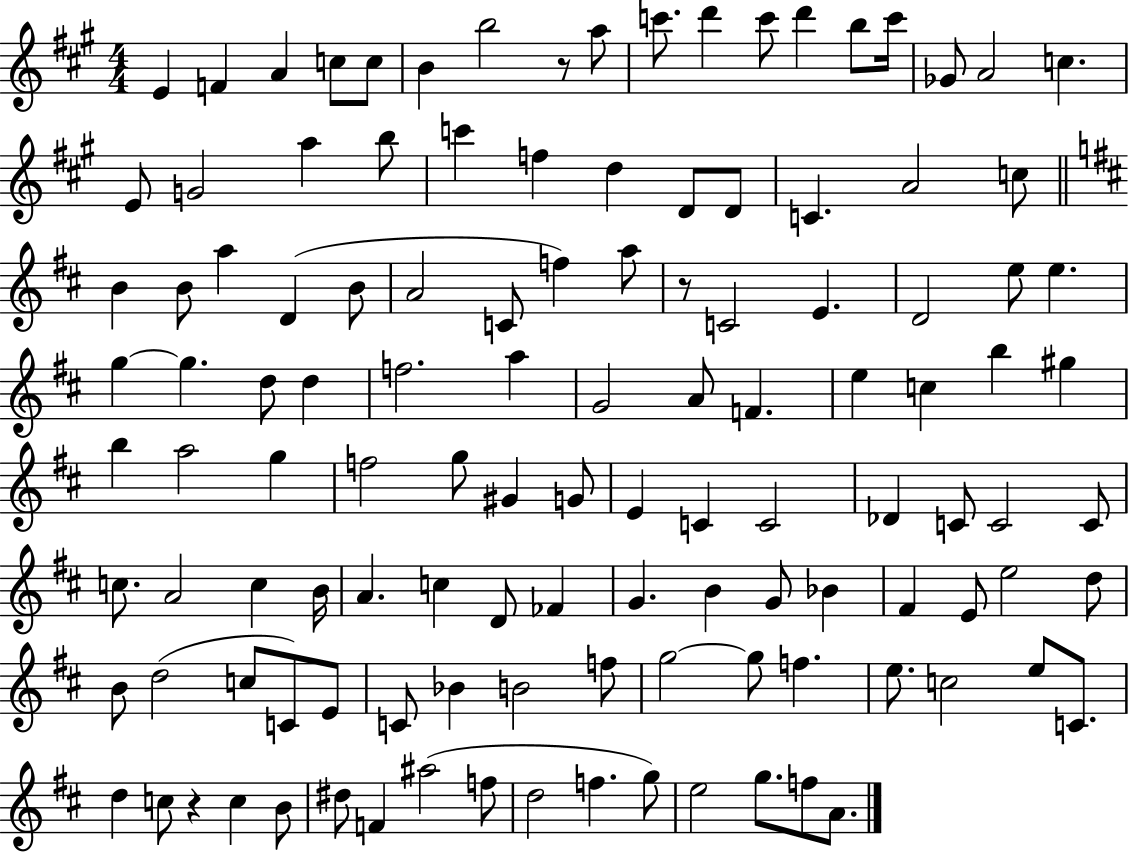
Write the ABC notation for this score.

X:1
T:
M:4/4
L:1/8
K:A
E2 =F2 A2 =c =c | B2 b4 z a | =c'3/2 d'2 =c' d'2 b =c'/2 | _G A4 =c3 |
E =G4 a2 b | =c'2 =f2 d2 D D | =C3 A4 =c ||
K:D
B2 B a2 (D2 B | A4 =C =f2) a | z =C4 E3 | D4 e e3 |
g2- g3 d d2 | =f6 a2 | G4 A =F3 | e2 =c2 b2 ^g2 |
b2 a4 g2 | =f4 g ^G2 =G | E2 =C2 =C4 | _D2 =C =C4 =C |
=c3/2 A4 =c2 B/2 | A3 =c2 D _F2 | G3 B2 G _B2 | F2 E e4 d |
B (d4 =c =C) E | =C _B2 =B4 =f | g4- g =f3 | e3/2 =c4 e =C3/2 |
d2 =c z2 =c2 B | ^d =F2 (^a4 =f | d4 =f3 g) | e4 g3/2 =f A3/2 |]